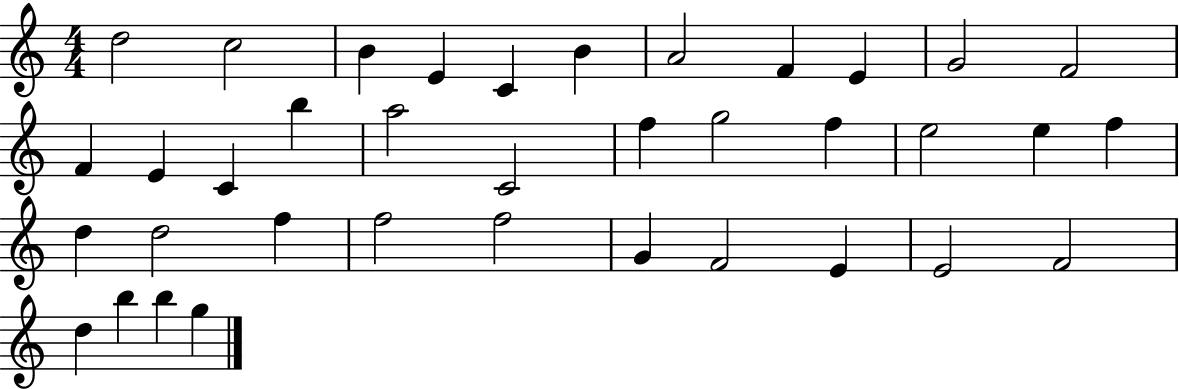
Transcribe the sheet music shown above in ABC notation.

X:1
T:
M:4/4
L:1/8
K:C
d4 c4 | B2 E2 C2 B2 | A4 F2 E2 | G4 F4 |
F2 E2 C2 b2 | a4 C4 | f2 g4 f2 | e4 e2 f2 |
d2 d4 f2 | f4 f4 | G2 F4 E2 | E4 F4 |
d2 b2 b2 g2 |]